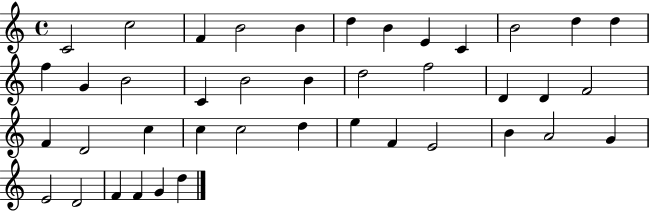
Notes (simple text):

C4/h C5/h F4/q B4/h B4/q D5/q B4/q E4/q C4/q B4/h D5/q D5/q F5/q G4/q B4/h C4/q B4/h B4/q D5/h F5/h D4/q D4/q F4/h F4/q D4/h C5/q C5/q C5/h D5/q E5/q F4/q E4/h B4/q A4/h G4/q E4/h D4/h F4/q F4/q G4/q D5/q